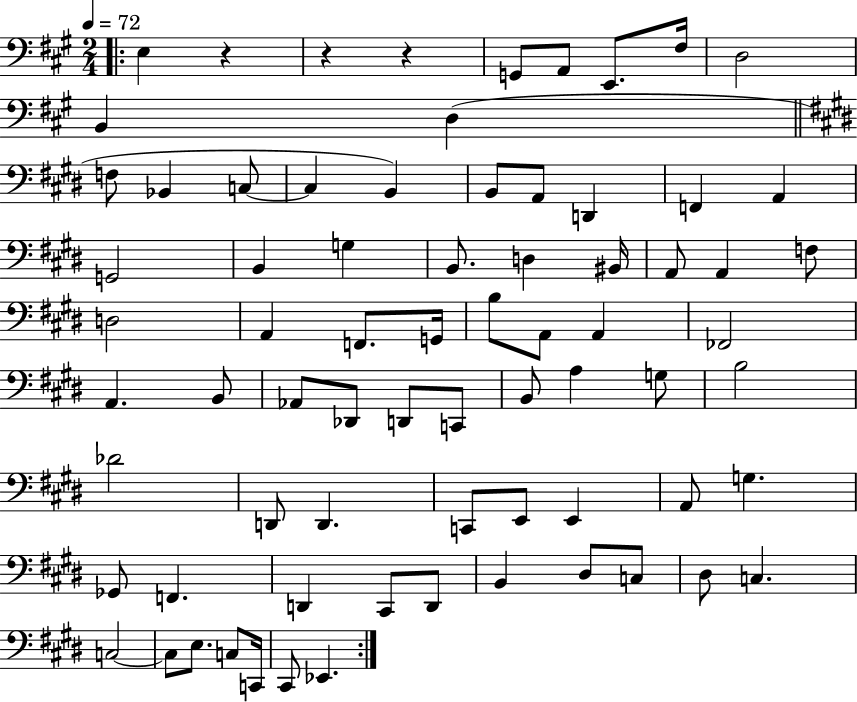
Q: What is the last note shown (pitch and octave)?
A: Eb2